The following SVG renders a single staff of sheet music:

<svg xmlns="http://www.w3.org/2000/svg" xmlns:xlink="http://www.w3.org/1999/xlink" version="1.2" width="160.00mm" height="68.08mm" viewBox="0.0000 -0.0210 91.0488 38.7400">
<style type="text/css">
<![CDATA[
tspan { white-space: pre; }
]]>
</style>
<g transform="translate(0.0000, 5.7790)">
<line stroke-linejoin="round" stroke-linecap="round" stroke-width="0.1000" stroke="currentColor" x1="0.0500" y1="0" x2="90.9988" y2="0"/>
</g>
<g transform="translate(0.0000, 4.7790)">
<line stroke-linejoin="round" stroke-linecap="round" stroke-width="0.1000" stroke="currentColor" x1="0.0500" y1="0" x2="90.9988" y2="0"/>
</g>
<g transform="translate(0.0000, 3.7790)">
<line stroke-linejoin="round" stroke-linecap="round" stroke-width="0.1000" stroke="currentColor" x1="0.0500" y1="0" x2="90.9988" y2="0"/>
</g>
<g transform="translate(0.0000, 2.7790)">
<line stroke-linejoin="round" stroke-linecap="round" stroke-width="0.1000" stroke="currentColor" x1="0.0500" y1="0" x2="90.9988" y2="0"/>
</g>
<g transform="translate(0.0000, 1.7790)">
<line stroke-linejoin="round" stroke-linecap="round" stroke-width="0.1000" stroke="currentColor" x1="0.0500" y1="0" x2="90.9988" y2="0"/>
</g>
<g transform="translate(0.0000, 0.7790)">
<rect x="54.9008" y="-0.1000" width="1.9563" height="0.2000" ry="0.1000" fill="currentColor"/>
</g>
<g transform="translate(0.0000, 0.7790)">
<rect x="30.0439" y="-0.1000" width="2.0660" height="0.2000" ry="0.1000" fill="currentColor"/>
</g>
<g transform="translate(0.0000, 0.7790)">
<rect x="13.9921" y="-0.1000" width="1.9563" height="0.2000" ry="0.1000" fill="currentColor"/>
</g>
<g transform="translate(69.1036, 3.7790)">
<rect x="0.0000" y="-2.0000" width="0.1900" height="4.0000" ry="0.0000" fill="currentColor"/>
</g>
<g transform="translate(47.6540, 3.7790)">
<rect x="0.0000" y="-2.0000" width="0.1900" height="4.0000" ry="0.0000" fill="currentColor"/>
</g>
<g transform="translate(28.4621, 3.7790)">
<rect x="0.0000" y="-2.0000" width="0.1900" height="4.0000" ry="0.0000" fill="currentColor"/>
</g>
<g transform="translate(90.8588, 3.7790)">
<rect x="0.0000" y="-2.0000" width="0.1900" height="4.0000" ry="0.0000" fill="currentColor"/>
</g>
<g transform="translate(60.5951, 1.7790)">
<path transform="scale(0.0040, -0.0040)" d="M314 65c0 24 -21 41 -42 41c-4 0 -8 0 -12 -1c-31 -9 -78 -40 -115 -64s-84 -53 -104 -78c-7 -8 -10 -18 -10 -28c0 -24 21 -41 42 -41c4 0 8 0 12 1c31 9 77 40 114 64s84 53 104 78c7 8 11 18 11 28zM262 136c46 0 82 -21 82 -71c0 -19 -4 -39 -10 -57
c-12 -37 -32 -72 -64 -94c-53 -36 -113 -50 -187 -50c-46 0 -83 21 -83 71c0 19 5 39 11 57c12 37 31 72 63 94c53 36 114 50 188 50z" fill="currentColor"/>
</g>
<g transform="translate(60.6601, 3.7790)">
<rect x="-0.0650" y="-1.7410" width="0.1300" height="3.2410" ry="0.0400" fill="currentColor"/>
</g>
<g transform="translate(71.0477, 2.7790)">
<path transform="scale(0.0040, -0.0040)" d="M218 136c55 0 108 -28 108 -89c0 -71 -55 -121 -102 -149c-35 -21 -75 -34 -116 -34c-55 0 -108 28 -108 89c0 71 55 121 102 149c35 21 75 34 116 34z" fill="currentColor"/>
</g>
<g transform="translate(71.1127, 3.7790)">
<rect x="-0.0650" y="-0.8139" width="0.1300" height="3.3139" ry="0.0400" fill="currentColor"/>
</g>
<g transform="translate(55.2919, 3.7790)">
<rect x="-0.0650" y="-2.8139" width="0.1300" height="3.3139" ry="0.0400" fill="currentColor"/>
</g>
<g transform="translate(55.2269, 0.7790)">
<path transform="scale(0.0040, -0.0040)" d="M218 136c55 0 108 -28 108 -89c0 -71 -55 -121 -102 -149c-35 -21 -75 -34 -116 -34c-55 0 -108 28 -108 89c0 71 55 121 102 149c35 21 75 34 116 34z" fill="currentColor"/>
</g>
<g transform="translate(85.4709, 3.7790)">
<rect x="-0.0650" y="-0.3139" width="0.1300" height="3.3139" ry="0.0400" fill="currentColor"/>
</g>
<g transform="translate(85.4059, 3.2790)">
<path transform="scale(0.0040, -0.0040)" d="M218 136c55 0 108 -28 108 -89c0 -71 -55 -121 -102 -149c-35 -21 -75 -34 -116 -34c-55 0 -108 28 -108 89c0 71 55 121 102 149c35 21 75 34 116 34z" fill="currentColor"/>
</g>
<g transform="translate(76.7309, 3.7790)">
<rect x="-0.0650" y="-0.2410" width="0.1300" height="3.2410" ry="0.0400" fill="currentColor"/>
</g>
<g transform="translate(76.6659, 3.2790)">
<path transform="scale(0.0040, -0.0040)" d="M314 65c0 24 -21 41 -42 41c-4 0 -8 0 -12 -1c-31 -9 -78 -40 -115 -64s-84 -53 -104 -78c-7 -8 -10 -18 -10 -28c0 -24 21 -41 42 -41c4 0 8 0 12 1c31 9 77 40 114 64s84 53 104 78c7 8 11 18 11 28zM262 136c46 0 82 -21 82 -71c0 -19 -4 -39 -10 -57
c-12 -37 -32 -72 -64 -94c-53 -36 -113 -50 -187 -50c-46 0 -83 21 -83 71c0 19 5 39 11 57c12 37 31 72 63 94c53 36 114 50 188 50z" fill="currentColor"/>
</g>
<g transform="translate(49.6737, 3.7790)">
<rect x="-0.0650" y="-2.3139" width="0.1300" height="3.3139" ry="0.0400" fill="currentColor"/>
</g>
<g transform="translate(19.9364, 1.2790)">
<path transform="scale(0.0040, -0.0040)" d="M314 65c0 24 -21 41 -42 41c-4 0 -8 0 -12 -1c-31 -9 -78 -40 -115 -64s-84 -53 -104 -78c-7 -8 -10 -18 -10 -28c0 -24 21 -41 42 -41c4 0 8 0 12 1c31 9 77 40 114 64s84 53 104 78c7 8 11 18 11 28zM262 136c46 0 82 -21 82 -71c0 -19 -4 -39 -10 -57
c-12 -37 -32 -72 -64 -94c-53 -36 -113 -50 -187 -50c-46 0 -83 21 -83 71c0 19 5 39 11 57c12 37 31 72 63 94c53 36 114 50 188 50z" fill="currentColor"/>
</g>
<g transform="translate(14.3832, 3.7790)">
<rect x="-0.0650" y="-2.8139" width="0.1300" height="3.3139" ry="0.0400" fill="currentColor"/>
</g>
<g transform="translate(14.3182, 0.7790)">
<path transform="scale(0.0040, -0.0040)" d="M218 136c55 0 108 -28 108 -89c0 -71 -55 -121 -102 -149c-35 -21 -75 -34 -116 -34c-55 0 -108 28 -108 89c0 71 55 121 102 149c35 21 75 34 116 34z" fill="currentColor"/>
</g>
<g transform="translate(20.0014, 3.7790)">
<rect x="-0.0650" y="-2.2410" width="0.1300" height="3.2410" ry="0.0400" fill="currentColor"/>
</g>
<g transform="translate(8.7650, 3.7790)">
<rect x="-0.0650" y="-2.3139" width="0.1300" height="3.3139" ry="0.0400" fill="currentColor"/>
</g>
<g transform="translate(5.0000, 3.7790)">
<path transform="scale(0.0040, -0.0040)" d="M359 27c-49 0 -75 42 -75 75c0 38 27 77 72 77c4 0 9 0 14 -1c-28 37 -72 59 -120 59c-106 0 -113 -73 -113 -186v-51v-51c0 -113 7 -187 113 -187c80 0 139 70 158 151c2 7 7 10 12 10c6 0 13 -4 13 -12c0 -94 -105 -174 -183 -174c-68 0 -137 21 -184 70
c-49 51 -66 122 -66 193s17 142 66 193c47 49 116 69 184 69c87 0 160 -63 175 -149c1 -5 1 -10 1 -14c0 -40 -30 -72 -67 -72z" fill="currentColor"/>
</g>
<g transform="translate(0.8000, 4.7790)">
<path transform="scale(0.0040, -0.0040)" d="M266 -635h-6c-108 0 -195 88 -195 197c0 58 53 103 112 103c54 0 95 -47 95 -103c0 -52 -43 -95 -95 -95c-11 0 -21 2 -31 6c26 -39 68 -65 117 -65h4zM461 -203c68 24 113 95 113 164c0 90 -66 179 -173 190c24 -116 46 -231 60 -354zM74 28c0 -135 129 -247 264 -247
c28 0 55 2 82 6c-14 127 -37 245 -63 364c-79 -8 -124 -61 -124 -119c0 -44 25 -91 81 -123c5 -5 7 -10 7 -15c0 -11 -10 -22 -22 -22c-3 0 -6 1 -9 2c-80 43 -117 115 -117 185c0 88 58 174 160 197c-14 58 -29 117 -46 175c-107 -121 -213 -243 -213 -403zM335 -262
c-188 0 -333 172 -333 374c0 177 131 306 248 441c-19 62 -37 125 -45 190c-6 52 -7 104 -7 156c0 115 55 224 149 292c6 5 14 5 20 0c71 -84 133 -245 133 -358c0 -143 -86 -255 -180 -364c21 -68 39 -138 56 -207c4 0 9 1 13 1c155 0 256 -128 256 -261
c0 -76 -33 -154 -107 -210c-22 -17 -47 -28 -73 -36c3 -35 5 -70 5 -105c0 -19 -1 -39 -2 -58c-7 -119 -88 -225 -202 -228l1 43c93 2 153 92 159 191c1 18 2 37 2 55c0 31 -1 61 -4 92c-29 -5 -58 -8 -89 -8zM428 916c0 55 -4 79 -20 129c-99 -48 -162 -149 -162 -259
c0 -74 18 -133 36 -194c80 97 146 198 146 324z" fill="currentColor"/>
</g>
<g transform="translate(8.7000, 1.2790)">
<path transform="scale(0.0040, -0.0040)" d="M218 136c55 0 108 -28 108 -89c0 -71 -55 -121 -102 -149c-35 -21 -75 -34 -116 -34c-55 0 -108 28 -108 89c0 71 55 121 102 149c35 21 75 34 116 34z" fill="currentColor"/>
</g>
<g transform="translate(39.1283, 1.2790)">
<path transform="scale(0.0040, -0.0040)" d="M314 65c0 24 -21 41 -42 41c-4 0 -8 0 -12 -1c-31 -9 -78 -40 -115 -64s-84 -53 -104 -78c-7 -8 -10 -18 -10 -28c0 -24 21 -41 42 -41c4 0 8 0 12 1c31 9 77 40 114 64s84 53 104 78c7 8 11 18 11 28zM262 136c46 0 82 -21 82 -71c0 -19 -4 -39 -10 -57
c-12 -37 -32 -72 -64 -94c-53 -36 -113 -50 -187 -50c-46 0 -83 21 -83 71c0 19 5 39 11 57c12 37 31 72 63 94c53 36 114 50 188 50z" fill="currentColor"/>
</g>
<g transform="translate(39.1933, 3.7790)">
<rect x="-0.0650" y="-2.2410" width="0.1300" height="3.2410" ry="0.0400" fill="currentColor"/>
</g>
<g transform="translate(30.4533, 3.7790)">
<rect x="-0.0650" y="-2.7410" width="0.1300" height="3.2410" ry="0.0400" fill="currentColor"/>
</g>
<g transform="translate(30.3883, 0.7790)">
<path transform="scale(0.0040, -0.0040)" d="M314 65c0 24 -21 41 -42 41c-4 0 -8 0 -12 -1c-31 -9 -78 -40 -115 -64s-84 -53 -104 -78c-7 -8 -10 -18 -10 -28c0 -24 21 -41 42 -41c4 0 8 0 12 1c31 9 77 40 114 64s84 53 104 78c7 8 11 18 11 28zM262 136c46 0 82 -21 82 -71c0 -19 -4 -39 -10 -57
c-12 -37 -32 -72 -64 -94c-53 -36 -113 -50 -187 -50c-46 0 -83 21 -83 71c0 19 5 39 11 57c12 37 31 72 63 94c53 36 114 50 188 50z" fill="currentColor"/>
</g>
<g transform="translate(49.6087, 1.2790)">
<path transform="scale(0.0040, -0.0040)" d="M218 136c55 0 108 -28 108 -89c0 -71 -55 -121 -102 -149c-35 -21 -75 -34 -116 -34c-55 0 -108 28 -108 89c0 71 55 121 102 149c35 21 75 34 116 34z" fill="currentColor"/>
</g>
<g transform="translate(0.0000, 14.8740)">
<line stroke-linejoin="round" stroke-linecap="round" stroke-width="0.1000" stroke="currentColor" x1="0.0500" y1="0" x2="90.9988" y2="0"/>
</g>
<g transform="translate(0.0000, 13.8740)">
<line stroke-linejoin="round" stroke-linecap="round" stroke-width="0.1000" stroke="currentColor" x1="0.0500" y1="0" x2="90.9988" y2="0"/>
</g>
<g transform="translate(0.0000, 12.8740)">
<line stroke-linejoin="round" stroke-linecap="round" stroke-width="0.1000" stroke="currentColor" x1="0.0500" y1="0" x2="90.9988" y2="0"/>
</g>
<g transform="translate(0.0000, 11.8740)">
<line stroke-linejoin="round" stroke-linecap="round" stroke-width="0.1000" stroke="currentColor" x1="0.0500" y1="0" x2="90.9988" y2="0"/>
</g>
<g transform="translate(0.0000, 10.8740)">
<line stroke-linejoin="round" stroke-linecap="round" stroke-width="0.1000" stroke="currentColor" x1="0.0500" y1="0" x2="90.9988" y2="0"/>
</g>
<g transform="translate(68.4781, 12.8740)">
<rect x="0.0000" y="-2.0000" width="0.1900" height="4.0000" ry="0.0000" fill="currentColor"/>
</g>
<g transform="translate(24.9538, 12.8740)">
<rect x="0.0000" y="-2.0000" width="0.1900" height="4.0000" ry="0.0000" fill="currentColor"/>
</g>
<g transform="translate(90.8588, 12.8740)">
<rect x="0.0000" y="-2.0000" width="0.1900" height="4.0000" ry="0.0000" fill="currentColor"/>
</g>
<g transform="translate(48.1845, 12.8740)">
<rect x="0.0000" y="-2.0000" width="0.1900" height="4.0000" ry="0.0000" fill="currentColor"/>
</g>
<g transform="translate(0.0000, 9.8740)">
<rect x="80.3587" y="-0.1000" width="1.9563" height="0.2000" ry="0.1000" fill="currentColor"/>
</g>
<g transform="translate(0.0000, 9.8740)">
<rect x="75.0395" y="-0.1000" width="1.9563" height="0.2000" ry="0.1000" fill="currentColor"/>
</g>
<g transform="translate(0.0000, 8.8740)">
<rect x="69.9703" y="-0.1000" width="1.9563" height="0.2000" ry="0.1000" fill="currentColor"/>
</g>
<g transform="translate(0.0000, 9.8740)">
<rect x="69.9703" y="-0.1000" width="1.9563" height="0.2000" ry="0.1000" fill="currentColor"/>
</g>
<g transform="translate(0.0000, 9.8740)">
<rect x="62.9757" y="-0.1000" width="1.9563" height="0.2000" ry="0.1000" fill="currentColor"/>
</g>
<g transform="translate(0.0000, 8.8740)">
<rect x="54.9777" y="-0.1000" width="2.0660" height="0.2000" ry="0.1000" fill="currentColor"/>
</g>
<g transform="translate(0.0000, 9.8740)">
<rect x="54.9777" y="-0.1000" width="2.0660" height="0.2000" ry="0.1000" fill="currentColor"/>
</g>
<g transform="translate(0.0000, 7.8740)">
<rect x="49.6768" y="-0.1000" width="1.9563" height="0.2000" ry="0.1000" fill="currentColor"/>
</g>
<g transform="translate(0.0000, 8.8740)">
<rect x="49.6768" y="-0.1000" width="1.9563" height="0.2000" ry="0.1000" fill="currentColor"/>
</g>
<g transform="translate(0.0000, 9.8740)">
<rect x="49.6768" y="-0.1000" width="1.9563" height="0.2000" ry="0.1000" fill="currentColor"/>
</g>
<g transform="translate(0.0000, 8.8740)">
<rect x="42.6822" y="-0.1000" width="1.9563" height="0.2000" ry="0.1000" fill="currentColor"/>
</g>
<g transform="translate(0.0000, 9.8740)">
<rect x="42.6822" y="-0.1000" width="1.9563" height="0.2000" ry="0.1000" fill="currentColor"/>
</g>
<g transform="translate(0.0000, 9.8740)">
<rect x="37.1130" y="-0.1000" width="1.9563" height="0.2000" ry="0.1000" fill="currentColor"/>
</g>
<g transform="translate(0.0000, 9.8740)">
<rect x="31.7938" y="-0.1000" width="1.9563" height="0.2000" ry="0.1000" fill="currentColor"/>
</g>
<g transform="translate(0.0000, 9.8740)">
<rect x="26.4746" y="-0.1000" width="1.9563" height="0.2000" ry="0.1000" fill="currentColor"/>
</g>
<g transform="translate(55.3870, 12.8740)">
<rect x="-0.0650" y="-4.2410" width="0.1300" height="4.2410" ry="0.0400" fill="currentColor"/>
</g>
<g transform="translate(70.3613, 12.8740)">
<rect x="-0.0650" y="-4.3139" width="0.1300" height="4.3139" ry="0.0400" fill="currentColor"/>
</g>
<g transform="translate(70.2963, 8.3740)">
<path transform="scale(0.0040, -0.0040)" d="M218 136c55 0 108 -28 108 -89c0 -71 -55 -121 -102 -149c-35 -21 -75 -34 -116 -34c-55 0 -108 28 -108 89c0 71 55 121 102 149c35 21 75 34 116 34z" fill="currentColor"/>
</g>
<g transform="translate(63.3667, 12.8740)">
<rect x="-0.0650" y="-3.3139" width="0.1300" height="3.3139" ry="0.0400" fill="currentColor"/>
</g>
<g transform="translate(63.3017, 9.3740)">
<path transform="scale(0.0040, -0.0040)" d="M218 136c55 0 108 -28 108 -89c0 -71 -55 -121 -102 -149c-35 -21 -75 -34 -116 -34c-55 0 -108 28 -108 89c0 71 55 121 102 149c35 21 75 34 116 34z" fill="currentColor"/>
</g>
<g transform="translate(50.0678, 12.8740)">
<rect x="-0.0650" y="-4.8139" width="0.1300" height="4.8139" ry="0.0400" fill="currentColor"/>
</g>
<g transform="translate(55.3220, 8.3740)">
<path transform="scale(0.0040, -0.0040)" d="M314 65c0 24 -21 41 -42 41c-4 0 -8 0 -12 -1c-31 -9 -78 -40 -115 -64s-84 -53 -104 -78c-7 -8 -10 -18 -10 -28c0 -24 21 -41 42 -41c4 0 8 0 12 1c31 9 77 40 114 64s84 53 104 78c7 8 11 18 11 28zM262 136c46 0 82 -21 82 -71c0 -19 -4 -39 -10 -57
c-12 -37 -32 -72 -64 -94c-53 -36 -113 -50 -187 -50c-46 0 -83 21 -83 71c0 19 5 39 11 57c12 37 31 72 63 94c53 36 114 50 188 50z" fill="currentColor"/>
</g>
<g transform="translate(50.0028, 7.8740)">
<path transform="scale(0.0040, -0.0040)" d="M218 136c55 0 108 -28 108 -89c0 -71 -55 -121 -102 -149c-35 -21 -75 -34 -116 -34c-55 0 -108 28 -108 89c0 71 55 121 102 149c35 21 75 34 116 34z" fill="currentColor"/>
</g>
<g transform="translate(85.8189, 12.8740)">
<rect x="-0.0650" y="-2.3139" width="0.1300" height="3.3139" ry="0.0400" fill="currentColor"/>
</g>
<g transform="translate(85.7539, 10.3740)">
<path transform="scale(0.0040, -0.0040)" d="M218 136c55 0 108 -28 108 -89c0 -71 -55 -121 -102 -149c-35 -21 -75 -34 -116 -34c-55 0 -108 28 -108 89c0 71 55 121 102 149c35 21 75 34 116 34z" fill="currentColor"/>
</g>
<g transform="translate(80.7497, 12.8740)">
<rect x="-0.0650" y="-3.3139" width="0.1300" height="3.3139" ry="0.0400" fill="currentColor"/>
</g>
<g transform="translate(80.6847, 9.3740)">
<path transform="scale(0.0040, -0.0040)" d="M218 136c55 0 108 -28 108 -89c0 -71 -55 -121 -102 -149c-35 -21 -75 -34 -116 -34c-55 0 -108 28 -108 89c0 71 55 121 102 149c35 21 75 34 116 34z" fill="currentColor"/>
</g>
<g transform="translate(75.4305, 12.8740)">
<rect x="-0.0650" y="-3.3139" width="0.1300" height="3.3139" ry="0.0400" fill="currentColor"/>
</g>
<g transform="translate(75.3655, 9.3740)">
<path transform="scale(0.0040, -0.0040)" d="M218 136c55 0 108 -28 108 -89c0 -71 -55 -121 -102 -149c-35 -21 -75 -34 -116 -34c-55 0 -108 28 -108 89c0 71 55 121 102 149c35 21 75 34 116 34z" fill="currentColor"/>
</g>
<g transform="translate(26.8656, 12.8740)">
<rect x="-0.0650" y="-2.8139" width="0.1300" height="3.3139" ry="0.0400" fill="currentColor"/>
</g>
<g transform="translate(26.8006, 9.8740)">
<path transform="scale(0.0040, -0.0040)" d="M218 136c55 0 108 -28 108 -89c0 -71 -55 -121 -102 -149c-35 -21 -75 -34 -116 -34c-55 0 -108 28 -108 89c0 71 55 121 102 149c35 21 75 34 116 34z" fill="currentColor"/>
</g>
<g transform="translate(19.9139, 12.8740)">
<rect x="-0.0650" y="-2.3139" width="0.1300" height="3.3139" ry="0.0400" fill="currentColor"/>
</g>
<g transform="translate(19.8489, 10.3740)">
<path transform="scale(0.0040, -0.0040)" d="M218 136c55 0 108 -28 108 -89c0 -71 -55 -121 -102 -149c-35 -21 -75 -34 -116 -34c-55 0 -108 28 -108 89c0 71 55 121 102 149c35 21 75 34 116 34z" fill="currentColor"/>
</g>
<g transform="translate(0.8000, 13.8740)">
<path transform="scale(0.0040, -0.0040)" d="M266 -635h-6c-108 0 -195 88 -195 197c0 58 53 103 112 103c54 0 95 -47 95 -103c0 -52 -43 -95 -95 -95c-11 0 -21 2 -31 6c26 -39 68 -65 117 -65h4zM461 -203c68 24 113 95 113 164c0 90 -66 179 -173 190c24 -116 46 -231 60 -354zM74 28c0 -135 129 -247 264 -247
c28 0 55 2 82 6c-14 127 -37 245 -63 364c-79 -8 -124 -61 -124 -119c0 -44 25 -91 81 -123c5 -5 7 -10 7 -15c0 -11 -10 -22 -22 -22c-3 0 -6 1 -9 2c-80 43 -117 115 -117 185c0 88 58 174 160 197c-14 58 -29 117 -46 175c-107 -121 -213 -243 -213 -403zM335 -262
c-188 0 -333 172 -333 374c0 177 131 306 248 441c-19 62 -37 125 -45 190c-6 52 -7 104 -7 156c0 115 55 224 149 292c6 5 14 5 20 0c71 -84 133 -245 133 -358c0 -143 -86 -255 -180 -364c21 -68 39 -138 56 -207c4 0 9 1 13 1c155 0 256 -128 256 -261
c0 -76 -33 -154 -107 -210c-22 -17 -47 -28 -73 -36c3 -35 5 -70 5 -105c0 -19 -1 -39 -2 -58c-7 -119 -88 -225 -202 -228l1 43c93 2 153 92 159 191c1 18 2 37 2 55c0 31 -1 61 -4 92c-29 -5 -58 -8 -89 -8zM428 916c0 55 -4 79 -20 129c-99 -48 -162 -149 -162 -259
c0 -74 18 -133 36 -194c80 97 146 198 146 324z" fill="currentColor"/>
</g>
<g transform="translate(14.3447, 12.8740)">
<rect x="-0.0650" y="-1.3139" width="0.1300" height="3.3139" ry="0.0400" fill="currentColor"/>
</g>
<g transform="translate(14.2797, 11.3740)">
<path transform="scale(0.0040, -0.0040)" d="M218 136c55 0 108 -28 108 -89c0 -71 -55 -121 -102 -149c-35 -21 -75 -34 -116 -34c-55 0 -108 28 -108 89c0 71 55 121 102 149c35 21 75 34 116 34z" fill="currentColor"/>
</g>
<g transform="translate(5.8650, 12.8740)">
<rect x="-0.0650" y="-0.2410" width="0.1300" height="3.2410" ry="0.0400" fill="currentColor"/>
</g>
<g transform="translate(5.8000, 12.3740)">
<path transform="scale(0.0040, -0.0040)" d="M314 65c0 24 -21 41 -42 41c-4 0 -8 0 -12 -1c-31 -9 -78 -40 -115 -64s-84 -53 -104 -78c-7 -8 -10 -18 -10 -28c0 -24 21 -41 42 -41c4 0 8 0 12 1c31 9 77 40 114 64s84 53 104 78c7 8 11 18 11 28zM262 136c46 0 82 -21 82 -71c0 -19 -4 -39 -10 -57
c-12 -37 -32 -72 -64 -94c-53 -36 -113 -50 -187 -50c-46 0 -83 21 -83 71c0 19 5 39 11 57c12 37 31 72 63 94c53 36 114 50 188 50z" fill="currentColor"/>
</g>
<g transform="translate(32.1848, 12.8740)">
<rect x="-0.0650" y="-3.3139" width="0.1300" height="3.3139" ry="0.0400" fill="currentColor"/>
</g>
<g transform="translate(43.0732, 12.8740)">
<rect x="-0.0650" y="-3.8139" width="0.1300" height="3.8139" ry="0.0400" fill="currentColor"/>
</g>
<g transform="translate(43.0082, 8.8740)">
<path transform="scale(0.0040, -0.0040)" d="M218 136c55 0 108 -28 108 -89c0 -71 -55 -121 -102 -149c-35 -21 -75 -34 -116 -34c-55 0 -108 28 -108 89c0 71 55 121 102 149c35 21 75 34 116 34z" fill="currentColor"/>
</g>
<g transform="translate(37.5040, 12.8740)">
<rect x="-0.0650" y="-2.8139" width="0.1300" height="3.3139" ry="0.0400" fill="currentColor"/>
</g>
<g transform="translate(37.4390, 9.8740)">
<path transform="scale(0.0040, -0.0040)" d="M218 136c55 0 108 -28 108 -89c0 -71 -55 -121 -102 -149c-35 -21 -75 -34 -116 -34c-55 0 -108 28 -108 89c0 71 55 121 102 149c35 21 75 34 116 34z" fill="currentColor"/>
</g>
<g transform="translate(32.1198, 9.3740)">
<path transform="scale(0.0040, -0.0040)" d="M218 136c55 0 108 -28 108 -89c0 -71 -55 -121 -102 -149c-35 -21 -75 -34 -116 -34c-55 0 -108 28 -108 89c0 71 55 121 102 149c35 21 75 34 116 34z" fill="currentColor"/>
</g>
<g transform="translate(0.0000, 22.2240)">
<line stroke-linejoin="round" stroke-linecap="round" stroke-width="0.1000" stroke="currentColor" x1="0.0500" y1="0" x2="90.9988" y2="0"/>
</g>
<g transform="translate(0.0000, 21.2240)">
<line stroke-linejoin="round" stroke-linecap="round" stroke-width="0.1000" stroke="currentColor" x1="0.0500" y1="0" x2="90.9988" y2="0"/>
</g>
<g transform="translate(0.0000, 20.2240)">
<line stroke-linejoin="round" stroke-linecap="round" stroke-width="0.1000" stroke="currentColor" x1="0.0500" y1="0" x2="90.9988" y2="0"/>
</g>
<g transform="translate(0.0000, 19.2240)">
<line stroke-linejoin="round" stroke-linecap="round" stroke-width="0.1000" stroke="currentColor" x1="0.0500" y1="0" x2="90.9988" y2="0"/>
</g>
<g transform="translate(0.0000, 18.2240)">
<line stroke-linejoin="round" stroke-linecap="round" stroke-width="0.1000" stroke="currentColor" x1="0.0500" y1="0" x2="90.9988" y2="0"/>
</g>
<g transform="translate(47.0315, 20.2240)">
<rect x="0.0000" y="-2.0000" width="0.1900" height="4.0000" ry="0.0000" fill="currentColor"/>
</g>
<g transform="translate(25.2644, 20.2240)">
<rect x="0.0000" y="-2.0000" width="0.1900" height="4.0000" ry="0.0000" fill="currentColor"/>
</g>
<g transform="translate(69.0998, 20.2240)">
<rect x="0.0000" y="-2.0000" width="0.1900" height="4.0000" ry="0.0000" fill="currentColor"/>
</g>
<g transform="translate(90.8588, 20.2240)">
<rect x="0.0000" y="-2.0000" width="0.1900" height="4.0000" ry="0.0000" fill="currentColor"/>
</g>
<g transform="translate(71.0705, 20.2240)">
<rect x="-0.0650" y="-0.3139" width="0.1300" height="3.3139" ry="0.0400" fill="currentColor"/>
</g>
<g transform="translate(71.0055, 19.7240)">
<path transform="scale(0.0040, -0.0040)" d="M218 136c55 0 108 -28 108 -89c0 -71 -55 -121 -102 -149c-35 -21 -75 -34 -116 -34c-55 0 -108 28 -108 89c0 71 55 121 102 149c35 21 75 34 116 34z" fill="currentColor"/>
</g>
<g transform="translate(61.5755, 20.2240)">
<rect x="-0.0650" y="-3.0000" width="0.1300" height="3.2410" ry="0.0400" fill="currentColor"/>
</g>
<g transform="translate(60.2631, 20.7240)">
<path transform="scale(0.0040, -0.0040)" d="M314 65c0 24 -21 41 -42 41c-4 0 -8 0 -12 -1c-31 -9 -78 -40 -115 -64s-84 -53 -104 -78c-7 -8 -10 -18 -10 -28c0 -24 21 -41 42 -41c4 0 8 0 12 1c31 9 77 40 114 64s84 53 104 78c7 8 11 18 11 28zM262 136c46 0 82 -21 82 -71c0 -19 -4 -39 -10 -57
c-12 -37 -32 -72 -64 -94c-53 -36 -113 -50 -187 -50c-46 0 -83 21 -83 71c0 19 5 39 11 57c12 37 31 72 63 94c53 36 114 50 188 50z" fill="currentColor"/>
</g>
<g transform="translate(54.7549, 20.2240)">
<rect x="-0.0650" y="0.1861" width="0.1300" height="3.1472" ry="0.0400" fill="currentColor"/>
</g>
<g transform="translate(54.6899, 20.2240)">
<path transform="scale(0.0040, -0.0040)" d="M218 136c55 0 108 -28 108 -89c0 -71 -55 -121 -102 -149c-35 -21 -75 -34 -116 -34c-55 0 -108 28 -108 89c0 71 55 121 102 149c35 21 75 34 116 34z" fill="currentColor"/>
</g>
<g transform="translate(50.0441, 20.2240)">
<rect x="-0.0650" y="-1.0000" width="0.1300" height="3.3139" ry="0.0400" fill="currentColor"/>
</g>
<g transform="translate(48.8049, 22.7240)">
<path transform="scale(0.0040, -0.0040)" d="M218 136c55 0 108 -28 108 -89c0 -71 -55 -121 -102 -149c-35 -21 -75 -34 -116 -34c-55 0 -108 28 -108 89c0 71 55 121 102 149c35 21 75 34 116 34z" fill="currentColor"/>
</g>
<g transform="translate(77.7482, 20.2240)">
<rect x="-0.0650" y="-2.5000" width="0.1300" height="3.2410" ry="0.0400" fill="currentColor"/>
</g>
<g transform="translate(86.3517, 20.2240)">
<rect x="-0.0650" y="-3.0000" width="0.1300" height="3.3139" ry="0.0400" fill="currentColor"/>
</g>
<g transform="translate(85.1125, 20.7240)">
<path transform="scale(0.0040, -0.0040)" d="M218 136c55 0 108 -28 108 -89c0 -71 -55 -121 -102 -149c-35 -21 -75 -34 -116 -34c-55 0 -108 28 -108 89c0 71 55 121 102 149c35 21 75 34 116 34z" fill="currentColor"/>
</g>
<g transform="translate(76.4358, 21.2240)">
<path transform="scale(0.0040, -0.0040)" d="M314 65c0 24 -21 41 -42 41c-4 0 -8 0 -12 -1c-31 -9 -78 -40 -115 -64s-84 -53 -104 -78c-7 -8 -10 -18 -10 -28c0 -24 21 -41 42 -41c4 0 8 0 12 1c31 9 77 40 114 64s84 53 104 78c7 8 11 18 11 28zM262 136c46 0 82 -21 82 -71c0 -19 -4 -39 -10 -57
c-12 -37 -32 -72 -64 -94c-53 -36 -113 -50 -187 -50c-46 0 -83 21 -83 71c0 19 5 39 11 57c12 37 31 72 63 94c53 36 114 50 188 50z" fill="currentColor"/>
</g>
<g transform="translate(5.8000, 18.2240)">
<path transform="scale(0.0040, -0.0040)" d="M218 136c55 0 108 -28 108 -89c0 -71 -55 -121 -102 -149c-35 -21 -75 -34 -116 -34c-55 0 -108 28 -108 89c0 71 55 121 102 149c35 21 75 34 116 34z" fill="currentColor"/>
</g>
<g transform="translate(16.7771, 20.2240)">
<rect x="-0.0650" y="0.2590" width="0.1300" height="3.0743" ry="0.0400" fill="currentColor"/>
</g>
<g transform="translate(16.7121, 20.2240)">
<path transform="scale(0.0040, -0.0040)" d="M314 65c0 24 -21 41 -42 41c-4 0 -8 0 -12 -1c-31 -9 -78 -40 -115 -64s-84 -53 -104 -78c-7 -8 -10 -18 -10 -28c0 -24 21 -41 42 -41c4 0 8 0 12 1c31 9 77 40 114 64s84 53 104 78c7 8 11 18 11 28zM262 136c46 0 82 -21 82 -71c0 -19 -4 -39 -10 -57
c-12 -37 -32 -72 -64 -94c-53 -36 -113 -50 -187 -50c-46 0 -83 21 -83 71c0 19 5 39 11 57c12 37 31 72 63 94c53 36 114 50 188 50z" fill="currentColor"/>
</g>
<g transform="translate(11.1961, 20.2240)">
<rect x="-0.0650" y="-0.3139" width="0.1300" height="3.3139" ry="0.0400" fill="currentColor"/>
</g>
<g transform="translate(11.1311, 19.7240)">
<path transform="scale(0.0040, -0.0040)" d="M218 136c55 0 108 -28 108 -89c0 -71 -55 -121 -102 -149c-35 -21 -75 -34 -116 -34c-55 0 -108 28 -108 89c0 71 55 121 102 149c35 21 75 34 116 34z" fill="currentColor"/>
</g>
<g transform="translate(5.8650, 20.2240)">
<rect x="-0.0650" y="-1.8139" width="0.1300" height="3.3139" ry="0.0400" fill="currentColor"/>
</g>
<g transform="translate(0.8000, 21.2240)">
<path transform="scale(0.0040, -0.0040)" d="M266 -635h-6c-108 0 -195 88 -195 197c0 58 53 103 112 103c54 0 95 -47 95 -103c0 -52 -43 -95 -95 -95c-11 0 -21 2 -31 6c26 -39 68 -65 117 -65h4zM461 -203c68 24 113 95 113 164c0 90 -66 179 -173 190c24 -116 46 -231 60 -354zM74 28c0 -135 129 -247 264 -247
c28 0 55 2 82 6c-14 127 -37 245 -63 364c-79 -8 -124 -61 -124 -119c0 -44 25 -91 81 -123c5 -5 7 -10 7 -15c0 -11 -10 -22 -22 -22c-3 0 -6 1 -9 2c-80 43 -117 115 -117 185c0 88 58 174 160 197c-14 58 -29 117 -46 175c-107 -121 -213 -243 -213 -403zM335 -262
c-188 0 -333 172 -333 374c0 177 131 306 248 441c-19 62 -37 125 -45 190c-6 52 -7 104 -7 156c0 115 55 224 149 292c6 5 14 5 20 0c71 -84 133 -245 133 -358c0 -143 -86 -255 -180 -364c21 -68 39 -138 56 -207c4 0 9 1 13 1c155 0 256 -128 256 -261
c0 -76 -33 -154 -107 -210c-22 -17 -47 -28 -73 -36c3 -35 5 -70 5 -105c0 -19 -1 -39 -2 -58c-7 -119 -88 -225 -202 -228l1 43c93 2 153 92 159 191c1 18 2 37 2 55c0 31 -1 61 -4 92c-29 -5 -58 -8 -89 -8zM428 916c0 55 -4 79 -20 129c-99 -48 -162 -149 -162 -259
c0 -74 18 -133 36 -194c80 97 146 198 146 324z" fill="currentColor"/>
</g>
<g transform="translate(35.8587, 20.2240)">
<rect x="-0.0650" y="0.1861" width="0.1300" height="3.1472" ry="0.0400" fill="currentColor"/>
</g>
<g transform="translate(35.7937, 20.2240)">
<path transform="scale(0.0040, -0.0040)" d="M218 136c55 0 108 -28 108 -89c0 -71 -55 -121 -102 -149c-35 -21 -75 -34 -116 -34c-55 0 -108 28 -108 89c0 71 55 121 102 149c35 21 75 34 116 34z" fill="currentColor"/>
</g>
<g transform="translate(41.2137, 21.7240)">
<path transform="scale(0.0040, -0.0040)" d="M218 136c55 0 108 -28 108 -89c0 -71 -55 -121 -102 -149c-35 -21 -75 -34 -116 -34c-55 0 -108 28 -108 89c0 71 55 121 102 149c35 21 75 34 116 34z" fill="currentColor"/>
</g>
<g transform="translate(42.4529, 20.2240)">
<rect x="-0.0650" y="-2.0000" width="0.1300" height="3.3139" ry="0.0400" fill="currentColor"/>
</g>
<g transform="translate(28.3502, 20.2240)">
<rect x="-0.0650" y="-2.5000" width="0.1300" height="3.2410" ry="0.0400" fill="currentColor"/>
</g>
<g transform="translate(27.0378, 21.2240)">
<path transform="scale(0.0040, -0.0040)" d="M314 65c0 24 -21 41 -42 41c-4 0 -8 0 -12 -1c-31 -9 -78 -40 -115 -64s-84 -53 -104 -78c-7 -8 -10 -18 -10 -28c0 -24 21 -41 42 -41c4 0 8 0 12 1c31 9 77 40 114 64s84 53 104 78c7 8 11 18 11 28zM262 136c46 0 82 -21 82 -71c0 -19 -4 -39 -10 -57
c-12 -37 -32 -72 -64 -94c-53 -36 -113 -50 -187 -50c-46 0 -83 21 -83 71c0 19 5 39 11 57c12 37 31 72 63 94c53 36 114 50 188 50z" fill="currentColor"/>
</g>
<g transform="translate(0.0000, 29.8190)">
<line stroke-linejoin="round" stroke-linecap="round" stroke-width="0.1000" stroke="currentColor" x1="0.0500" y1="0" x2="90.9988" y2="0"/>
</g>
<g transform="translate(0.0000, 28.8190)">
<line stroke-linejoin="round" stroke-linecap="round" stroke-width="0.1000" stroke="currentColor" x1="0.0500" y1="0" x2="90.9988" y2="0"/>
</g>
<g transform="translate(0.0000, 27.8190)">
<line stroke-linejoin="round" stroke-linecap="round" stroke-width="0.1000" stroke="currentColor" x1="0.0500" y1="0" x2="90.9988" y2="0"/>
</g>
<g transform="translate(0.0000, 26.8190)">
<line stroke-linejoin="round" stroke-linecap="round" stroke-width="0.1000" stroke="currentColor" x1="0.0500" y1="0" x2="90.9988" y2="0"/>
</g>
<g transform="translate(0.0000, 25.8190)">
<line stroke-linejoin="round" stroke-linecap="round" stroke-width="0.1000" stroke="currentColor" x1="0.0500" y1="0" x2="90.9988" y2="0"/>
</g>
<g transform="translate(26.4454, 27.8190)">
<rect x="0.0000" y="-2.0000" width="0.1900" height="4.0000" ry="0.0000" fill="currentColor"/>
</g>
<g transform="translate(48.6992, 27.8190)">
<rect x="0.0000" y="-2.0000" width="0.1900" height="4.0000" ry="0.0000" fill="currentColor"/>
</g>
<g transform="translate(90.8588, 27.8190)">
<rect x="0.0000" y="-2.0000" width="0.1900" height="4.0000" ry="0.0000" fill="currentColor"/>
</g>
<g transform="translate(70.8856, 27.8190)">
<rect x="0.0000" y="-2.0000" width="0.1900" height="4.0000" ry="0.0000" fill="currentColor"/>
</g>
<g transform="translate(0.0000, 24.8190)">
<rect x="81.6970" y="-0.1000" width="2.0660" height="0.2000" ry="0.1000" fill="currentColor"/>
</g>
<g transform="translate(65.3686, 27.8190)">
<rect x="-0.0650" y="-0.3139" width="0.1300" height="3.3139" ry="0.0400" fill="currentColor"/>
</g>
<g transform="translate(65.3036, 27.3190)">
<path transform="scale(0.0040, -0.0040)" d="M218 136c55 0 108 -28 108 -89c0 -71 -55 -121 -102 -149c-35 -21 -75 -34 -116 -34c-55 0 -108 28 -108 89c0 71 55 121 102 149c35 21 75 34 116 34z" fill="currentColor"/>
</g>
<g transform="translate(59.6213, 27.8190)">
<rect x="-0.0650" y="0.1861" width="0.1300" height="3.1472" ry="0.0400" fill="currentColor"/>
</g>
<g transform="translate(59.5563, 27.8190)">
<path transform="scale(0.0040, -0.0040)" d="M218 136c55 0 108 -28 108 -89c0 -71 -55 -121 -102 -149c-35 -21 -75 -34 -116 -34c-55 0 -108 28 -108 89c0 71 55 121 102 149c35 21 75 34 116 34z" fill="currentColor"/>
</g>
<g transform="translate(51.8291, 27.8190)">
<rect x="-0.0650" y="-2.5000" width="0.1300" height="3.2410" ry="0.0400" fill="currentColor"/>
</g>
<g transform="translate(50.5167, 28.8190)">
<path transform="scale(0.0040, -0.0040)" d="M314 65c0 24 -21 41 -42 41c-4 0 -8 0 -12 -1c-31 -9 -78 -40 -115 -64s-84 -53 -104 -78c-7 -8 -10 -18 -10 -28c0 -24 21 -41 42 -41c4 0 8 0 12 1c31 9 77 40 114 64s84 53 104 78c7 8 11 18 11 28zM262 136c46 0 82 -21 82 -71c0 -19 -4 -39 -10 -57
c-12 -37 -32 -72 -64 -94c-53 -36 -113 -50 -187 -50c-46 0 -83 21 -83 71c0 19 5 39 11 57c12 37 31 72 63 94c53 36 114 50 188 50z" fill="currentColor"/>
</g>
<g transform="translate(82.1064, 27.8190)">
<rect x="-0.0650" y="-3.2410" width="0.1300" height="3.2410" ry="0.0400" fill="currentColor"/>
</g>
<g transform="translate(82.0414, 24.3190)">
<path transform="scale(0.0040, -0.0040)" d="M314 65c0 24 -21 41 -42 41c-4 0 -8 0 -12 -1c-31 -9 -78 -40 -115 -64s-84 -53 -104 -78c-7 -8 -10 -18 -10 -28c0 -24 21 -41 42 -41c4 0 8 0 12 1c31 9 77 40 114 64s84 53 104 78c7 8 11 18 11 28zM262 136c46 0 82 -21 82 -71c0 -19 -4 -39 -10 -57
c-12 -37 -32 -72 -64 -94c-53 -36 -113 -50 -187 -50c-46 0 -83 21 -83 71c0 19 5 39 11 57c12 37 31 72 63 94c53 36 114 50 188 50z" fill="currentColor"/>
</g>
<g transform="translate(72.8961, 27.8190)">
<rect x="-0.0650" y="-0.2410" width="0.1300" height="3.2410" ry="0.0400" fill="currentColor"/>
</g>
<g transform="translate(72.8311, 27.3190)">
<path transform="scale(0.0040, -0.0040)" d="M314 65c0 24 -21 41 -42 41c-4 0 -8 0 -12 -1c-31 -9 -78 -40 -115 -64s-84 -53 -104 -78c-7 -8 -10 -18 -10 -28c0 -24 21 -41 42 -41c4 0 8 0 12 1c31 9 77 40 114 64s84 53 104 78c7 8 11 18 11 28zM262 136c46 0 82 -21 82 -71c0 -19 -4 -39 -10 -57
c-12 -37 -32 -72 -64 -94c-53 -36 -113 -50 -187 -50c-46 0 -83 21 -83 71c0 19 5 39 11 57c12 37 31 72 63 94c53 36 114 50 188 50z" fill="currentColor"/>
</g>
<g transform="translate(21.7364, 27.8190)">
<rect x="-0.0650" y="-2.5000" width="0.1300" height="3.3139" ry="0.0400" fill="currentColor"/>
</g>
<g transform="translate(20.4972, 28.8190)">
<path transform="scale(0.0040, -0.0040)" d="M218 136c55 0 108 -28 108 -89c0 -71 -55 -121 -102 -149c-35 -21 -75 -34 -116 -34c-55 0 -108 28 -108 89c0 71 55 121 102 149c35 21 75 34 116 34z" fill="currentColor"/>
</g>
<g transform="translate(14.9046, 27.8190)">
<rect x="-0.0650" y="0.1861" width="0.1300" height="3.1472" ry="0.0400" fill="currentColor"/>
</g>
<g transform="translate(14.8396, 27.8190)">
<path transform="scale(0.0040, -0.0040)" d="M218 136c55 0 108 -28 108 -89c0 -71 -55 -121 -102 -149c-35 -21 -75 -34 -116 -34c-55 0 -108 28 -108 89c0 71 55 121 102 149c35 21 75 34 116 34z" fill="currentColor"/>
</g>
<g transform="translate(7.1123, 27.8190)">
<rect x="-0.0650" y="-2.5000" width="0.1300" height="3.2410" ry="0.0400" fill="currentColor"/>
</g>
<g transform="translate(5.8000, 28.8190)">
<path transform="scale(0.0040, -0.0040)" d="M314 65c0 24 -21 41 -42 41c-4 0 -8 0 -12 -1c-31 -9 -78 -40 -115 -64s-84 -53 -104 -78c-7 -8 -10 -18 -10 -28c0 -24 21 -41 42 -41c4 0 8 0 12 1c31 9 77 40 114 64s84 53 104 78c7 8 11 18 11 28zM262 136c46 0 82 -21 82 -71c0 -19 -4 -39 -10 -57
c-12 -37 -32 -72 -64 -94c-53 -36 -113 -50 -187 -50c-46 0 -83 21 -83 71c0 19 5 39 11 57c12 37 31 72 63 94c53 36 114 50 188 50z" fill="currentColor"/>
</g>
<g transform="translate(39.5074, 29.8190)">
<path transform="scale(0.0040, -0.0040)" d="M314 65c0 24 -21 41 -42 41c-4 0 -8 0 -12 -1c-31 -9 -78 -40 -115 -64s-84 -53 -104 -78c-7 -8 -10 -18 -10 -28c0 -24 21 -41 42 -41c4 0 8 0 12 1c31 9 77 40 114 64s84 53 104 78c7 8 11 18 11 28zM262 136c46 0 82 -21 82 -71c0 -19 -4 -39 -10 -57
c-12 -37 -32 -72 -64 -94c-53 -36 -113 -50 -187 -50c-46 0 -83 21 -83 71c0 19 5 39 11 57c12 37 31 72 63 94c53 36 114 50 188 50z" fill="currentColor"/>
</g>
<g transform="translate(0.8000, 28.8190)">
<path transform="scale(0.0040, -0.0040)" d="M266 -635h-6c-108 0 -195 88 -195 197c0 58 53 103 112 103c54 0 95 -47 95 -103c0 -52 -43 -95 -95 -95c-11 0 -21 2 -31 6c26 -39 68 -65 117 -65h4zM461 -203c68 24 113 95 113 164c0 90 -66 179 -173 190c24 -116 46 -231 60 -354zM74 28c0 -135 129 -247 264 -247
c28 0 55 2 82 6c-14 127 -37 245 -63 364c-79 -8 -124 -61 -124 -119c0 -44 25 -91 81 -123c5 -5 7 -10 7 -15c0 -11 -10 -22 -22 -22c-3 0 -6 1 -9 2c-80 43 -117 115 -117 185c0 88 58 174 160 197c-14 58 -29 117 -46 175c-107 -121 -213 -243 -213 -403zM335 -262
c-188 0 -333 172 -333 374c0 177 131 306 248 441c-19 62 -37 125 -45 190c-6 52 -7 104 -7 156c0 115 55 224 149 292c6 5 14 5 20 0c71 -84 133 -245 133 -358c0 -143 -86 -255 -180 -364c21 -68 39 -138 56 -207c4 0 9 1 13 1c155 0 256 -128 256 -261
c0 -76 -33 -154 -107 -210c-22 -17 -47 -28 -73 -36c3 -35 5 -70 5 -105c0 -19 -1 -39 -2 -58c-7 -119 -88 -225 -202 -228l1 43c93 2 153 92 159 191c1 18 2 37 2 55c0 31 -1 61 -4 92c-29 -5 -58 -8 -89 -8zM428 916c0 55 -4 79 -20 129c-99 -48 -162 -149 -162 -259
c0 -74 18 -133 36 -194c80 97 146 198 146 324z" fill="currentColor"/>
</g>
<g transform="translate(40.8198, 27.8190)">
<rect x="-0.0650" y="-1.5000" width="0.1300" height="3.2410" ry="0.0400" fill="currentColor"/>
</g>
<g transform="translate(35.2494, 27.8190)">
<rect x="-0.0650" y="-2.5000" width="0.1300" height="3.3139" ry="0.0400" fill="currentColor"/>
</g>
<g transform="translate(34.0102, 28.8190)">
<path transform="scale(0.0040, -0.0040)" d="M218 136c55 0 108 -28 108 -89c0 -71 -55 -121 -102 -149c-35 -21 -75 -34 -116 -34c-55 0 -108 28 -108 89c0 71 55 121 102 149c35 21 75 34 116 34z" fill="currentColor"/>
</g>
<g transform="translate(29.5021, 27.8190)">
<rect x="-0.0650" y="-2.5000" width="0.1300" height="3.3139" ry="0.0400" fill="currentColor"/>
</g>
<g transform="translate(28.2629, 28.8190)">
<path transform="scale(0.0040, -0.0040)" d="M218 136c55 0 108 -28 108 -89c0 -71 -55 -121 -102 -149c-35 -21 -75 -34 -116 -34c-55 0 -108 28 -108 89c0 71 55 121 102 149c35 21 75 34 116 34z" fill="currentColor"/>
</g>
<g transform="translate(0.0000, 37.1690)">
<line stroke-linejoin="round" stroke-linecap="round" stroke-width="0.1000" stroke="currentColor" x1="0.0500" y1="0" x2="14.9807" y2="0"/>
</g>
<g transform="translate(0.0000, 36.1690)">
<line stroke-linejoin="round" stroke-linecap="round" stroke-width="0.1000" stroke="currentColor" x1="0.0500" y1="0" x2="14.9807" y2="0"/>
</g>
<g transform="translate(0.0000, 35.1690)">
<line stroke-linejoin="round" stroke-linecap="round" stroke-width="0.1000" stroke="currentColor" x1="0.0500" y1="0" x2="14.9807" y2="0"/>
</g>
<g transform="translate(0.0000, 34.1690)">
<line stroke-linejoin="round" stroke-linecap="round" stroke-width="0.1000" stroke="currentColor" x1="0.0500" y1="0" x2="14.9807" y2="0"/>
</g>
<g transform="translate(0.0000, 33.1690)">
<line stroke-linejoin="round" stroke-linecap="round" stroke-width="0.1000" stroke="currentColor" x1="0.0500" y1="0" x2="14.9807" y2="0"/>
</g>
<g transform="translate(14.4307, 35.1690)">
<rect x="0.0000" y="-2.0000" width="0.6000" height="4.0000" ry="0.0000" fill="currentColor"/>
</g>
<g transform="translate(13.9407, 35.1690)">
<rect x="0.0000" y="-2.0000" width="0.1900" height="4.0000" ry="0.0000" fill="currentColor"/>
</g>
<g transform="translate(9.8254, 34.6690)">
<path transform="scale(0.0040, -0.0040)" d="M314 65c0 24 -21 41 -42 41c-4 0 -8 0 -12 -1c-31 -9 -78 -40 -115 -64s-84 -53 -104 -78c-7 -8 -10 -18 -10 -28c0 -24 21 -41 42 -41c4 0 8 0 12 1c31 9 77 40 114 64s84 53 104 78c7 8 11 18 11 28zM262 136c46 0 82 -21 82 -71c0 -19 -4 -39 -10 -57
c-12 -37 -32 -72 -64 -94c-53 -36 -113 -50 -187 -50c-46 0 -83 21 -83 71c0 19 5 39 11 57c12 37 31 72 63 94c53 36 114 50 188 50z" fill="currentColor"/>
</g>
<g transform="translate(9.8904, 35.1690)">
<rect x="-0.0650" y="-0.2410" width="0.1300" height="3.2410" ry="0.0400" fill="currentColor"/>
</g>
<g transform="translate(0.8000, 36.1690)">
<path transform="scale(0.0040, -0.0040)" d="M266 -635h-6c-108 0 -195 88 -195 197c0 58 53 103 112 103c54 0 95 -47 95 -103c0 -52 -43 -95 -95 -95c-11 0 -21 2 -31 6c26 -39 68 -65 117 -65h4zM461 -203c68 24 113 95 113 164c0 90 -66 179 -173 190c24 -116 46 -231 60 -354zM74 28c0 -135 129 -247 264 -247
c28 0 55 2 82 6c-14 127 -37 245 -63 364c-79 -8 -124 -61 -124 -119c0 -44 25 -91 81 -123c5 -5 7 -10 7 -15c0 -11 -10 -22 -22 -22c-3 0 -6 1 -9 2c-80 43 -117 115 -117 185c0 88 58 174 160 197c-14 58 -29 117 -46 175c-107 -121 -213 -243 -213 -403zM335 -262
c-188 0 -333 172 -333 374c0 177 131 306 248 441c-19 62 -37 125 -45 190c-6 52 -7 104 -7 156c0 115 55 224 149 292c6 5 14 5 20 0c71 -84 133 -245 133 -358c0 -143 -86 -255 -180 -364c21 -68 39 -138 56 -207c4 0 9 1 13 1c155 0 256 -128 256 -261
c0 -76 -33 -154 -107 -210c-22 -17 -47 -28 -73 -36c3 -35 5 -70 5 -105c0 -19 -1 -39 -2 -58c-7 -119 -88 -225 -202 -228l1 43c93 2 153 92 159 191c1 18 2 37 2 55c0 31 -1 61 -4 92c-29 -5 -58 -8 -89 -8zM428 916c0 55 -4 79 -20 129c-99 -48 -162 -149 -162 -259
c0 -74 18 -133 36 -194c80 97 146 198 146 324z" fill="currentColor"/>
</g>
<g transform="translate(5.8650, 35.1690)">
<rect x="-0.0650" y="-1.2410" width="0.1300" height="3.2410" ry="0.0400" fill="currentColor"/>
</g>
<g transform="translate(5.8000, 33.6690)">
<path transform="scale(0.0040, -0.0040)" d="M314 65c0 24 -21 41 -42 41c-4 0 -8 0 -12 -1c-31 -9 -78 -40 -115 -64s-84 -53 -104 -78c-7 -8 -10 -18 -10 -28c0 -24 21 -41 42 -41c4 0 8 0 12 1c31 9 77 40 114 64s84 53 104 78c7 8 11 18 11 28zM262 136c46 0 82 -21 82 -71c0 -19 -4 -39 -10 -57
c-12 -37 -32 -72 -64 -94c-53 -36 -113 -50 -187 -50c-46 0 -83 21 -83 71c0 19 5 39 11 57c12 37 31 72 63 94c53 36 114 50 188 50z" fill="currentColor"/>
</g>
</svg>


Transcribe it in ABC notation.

X:1
T:
M:C
L:1/8
K:C
g2 a2 g4 | a4 g4 | g2 a2 f4 | d2 c4 c2 |
c4 e2 g2 | a2 b2 a2 c'2 | e'2 d'4 b2 | d'2 b2 b2 g2 |
f2 c2 B4 | G4 B2 F2 | D2 B2 A4 | c2 G4 A2 |
G4 B2 G2 | G2 G2 E4 | G4 B2 c2 | c4 b4 |
e4 c4 |]